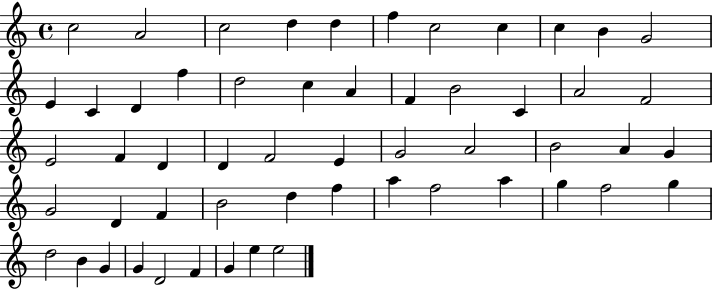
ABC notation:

X:1
T:
M:C
L:1/8
K:C
c4 A4 | c4 d2 d2 | f2 c4 c2 | c2 B2 G4 |
E2 C2 D2 f2 | d4 c2 A2 | F2 B4 C2 | A4 F4 |
E4 F2 D2 | D2 F4 E2 | G4 A4 | B4 A2 G2 |
G4 D2 F2 | B4 d2 f2 | a2 f4 a2 | g2 f4 g2 |
d4 B2 G2 | G2 D4 F2 | G2 e2 e4 |]